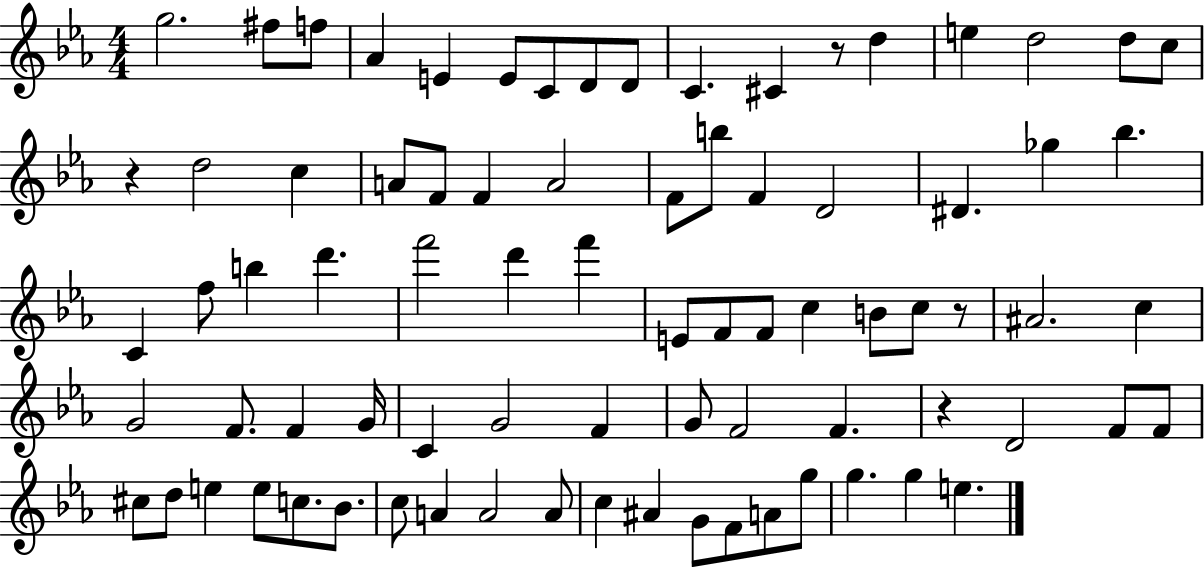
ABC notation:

X:1
T:
M:4/4
L:1/8
K:Eb
g6 ^f =f | A2 =E2 =E C D D | C3 ^C2 z d2 | =e2 d4 d c |
z2 d4 c2 | =A F F2 =A4 | F =b F2 D4 | ^D3 _g2 b3 |
C2 f =b2 d'3 | f'4 d'2 f'2 | =E F F c2 =B c z | ^A6 c2 |
G4 F3/2 F2 G/2 | C2 G4 F2 | G F4 F3 | z2 D4 F F |
^c d =e2 =e =c3/2 B3/2 | c =A2 =A4 =A | c2 ^A2 G F =A g | g3 g2 =e3 |]